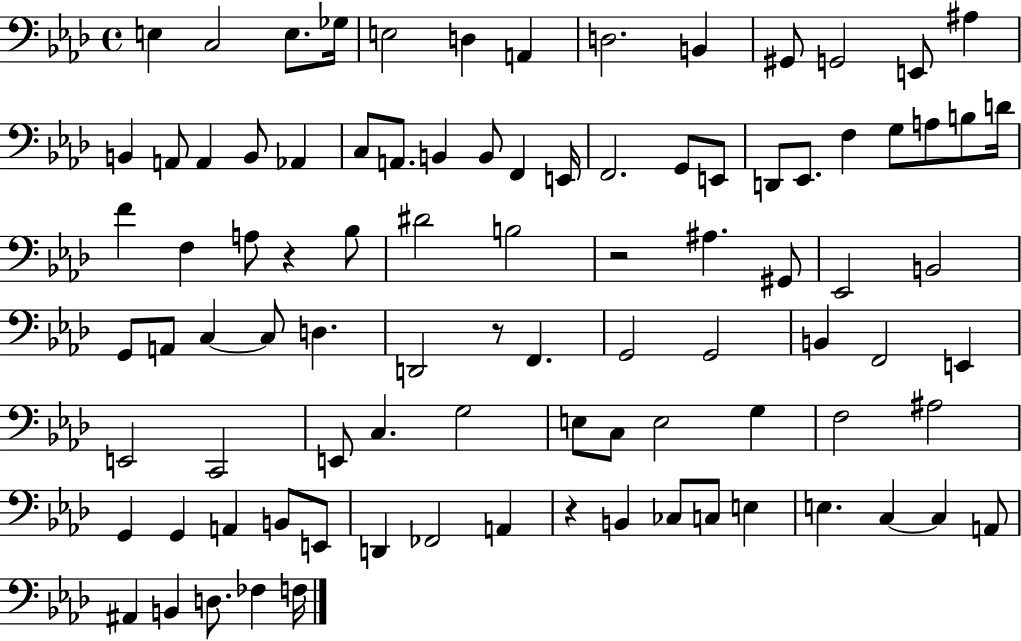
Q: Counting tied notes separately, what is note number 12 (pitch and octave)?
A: E2